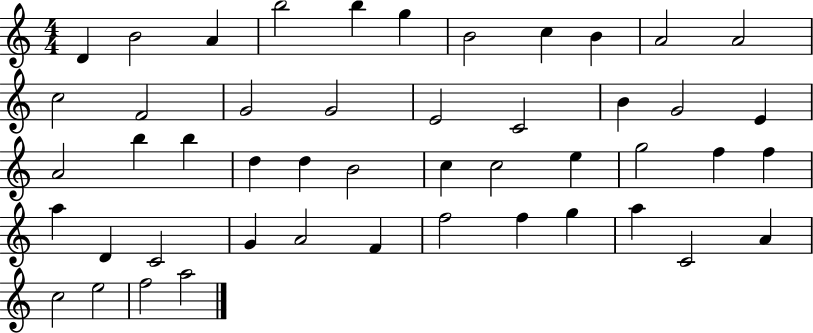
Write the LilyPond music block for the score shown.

{
  \clef treble
  \numericTimeSignature
  \time 4/4
  \key c \major
  d'4 b'2 a'4 | b''2 b''4 g''4 | b'2 c''4 b'4 | a'2 a'2 | \break c''2 f'2 | g'2 g'2 | e'2 c'2 | b'4 g'2 e'4 | \break a'2 b''4 b''4 | d''4 d''4 b'2 | c''4 c''2 e''4 | g''2 f''4 f''4 | \break a''4 d'4 c'2 | g'4 a'2 f'4 | f''2 f''4 g''4 | a''4 c'2 a'4 | \break c''2 e''2 | f''2 a''2 | \bar "|."
}